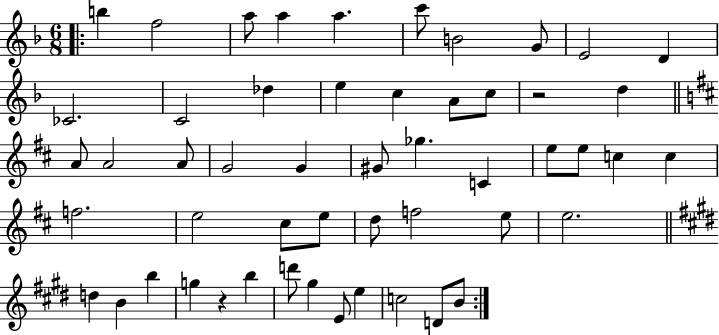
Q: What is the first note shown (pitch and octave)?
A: B5